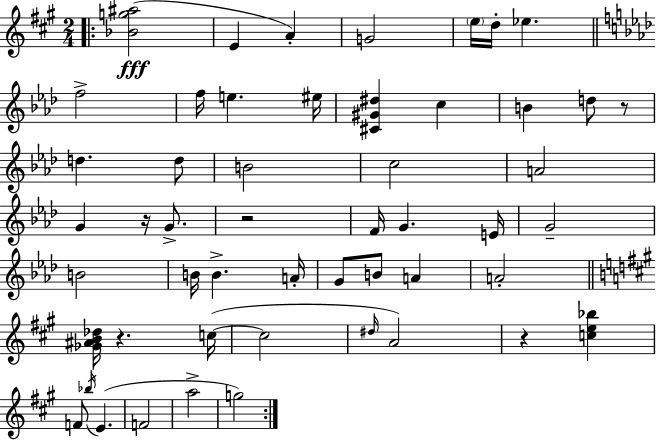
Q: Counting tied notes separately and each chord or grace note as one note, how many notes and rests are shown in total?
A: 51